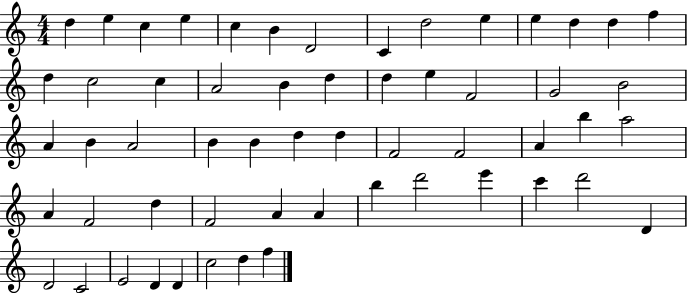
D5/q E5/q C5/q E5/q C5/q B4/q D4/h C4/q D5/h E5/q E5/q D5/q D5/q F5/q D5/q C5/h C5/q A4/h B4/q D5/q D5/q E5/q F4/h G4/h B4/h A4/q B4/q A4/h B4/q B4/q D5/q D5/q F4/h F4/h A4/q B5/q A5/h A4/q F4/h D5/q F4/h A4/q A4/q B5/q D6/h E6/q C6/q D6/h D4/q D4/h C4/h E4/h D4/q D4/q C5/h D5/q F5/q